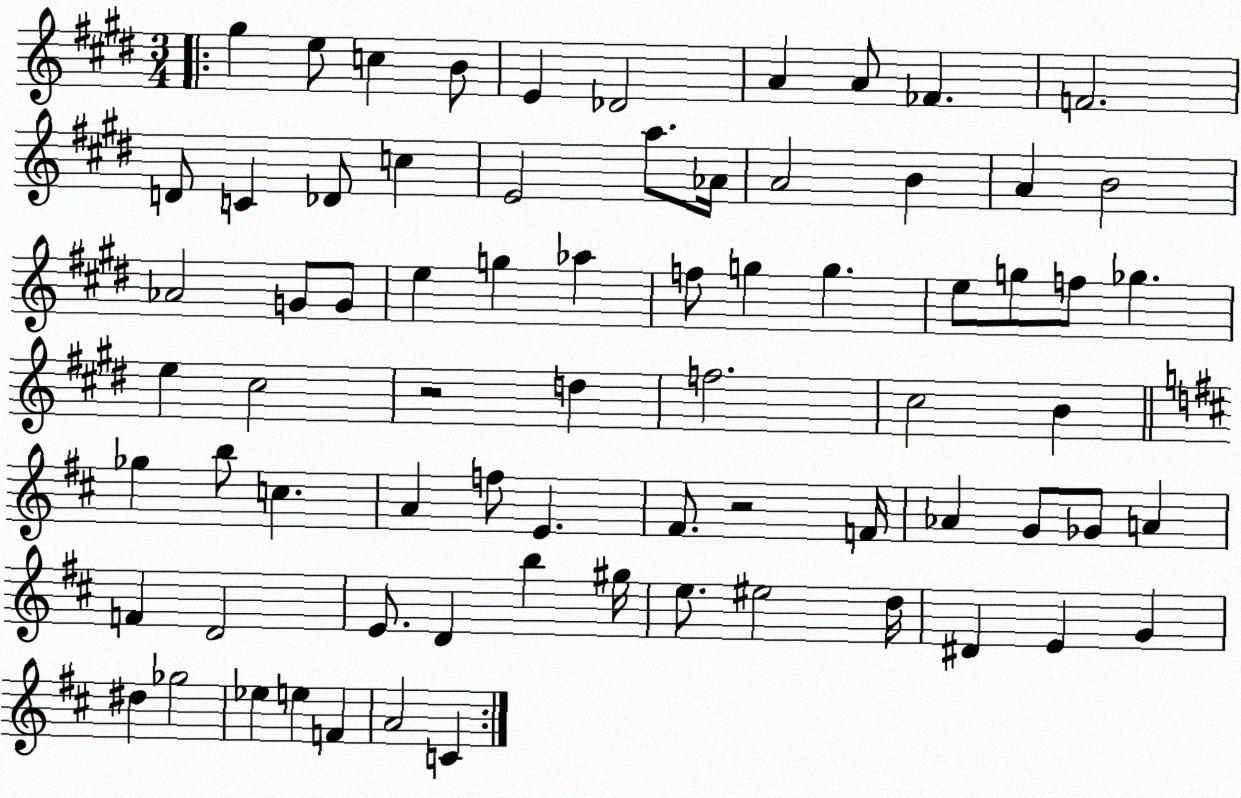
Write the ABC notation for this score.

X:1
T:
M:3/4
L:1/8
K:E
|: g2 e =c2 B | E2 _D4 | A2 A _F3 | =F6 |
=D =C2 _D =c2 | E4 a3/2 _A/2 | A4 B2 | A2 B4 |
_A4 =G =G | e2 =g2 _a2 | =f =g2 =g3 | e =g =f _g3 |
e2 c4 | z4 =d2 | =f6 | c4 B2 ||
K:Bm
_g2 b =c3 | A2 =f E3 | F3/2 z4 =F/2 | _A2 G _G =A2 |
=F2 D4 | E3/2 D2 b2 ^g/2 | e3/2 ^e4 d/2 | ^D2 E2 G2 |
^d2 _g4 | _e2 =e2 =F2 | A4 =C2 :|